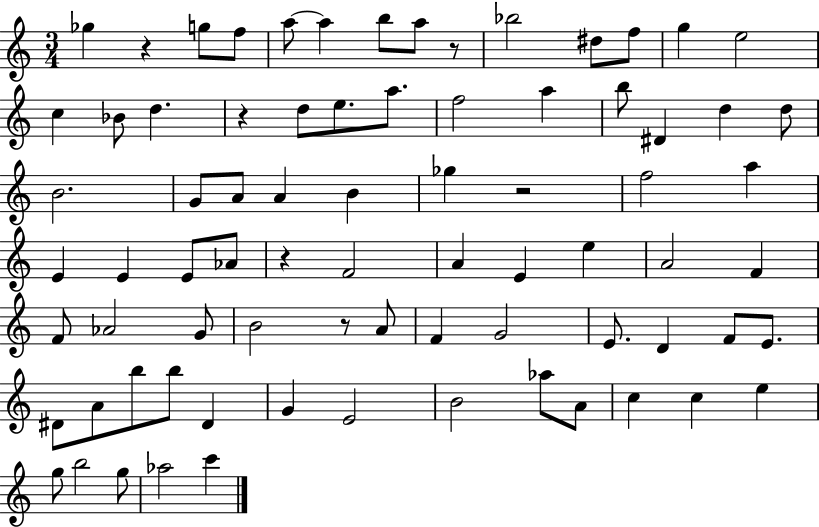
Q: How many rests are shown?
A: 6